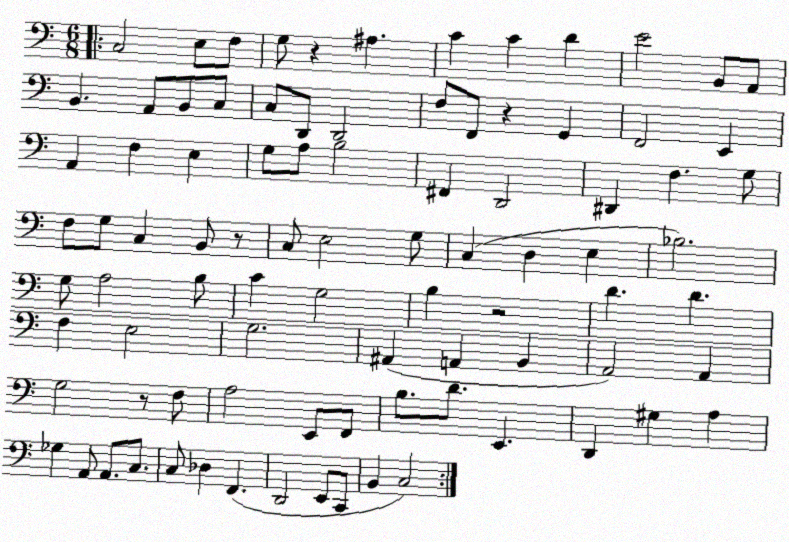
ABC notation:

X:1
T:
M:6/8
L:1/8
K:C clef=bass
|: C,4 E, F, | G, z2 ^A,3 | C2 C2 D2 | E4 B,, A,, |
B,,3 A,, B,, C, | C, D,, D,,4 | F, F,, z2 G,,2 | F,,4 E,,2 |
A,,2 F,2 E,2 | G, A, B,4 | ^F,,2 D,,4 | ^D,,2 F,3 G, |
F, G, C,2 B,, z | C, E,4 G, | (C,2 D,2 E,2 | _B,6) |
G, A,4 B, | C2 G,4 | B,2 z4 | D3 D3 |
F,2 E,4 | G,6 | (^A,,2 =A,,2 B,,2 | A,,4) A,,2 |
G,4 z F, | A,4 E,, F,, | B,3/2 D3/2 E,,3 | D,,2 ^G,2 A,2 |
_G,2 A,, A,,3/2 C,3/2 | C, _D,2 (F,,3 | D,,4 E,, C,, | B,,2 C,4) :|